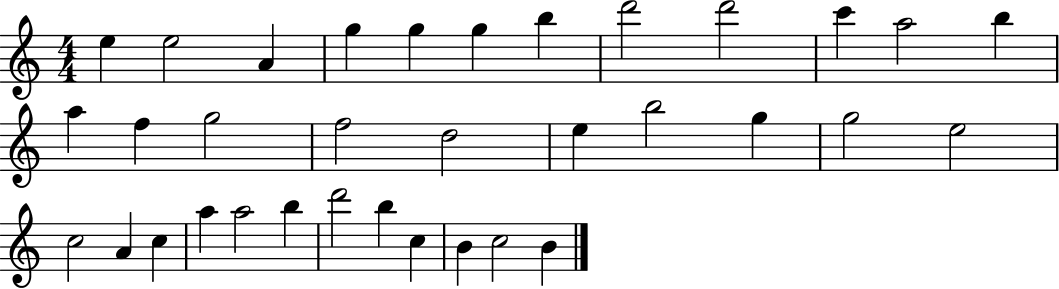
X:1
T:
M:4/4
L:1/8
K:C
e2 e4 A2 | g2 g2 g2 b2 | d'4 d'4 | c'2 a4 b2 |
a2 f2 g4 | f4 d4 | e2 b4 g2 | g4 e4 |
c4 A2 c2 | a2 a4 b2 | d'4 b2 c2 | B2 c4 B2 |]